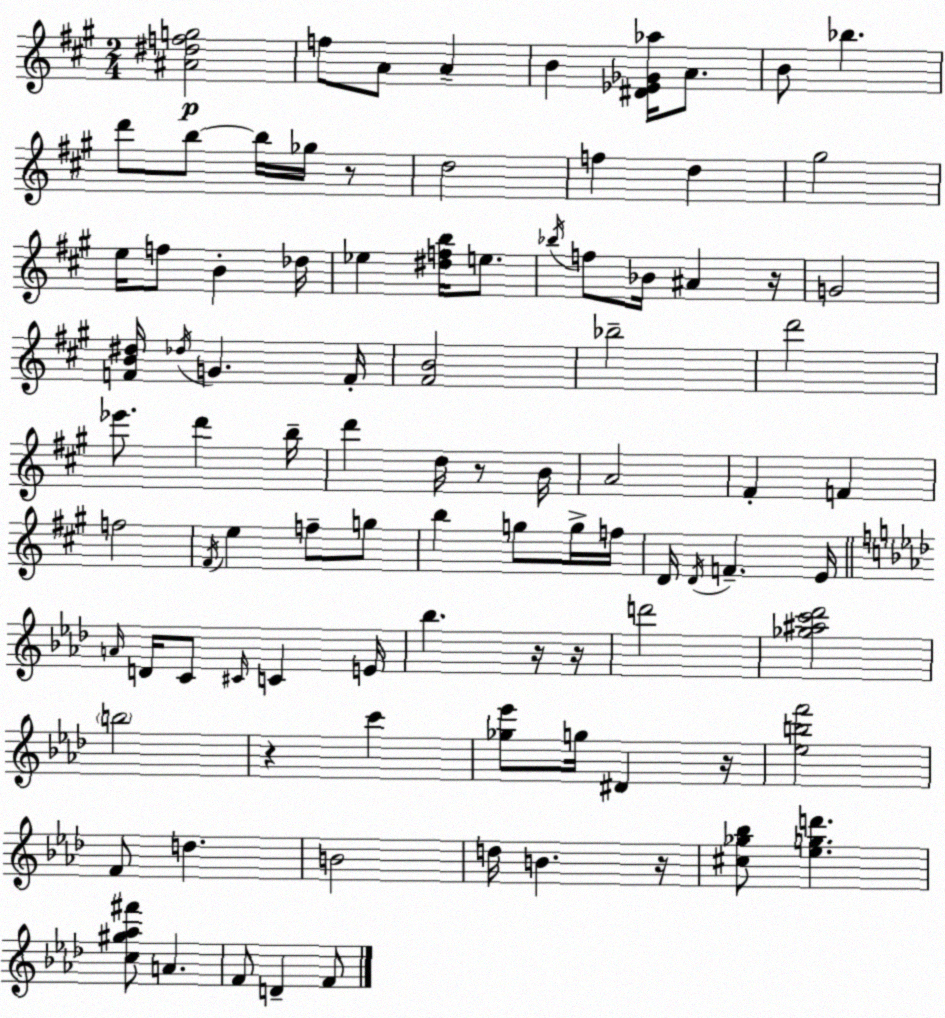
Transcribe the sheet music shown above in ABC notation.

X:1
T:
M:2/4
L:1/8
K:A
!p![^A^d=f=g]4 | =f A !tenuto!A2 | B2 [^D_E_G_a]/2 =A3/2 | B _b3 |
d' b- b/2 _g/2 z | d4 | =f2 d2 | g4 |
e/2 =f .B2 _d/2 | _e2 [^d=fb]/2 =e3/2 | {/_b/2} =f _B/2 ^A2 z/2 | =G4 |
[=FB^d]/2 {/_d/2} =G3 .=F/2 | [FB]4 | !tenuto!_b4 | d'4 |
_e'3/2 d'2 !tenuto!b/2 | d'2 d/2 z B/2 | A4 | .F2 =F2 |
=f4 | {/F/2} e2 !tenuto!=f =g | b2 =g !accent!=g/2 =f/2 | D/2 {/D/2} !tenuto!=F3 E/2 ||
K:Fm
{=A/2} =D/2 C {^C/2} =C2 =E/2 | b3 z/2 z/2 | =d'4 | [_g^ac'd']4 |
=b4 | z2 c'2 | [_ge'] =g/2 ^D2 z/2 | [e=bf']4 |
F =d3 | =B4 | =d/2 =B3 z/2 | [^c_gb] [e=g=d']3 |
[c^ga^f'] =A3 | F !tenuto!=D2 F |]